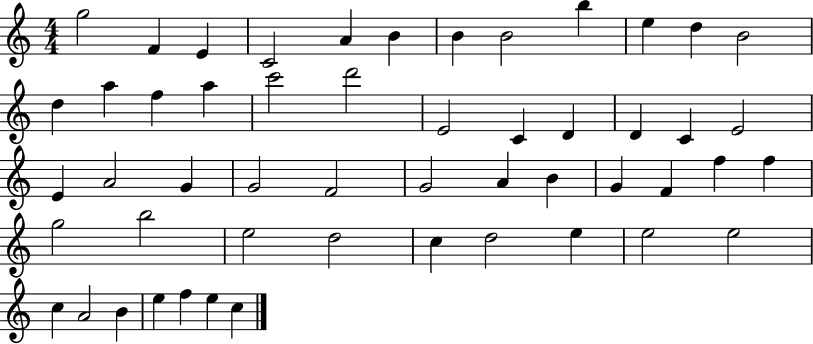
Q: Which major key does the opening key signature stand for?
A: C major